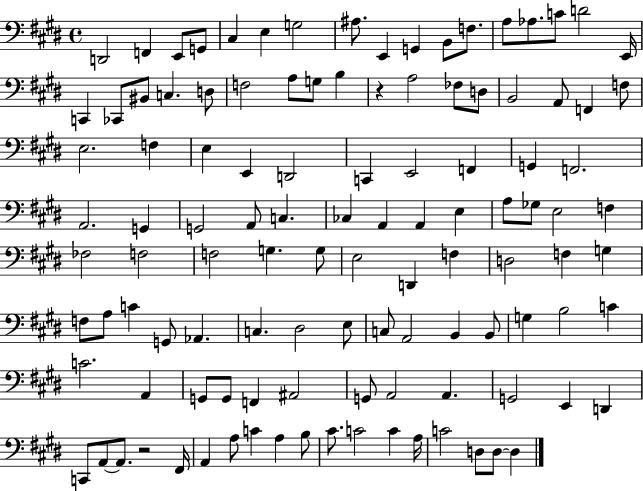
{
  \clef bass
  \time 4/4
  \defaultTimeSignature
  \key e \major
  d,2 f,4 e,8 g,8 | cis4 e4 g2 | ais8. e,4 g,4 b,8 f8. | a8 aes8. c'8 d'2 e,16 | \break c,4 ces,8 bis,8 c4. d8 | f2 a8 g8 b4 | r4 a2 fes8 d8 | b,2 a,8 f,4 f8 | \break e2. f4 | e4 e,4 d,2 | c,4 e,2 f,4 | g,4 f,2. | \break a,2. g,4 | g,2 a,8 c4. | ces4 a,4 a,4 e4 | a8 ges8 e2 f4 | \break fes2 f2 | f2 g4. g8 | e2 d,4 f4 | d2 f4 g4 | \break f8 a8 c'4 g,8 aes,4. | c4. dis2 e8 | c8 a,2 b,4 b,8 | g4 b2 c'4 | \break c'2. a,4 | g,8 g,8 f,4 ais,2 | g,8 a,2 a,4. | g,2 e,4 d,4 | \break c,8 a,8~ a,8. r2 fis,16 | a,4 a8 c'4 a4 b8 | cis'8. c'2 c'4 a16 | c'2 d8 d8~ d4 | \break \bar "|."
}